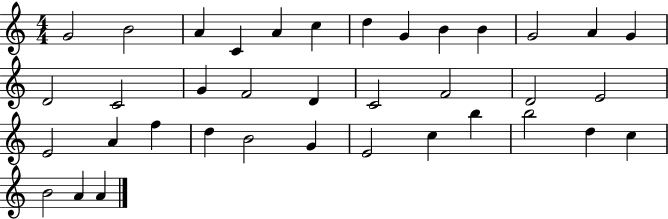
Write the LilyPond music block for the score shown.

{
  \clef treble
  \numericTimeSignature
  \time 4/4
  \key c \major
  g'2 b'2 | a'4 c'4 a'4 c''4 | d''4 g'4 b'4 b'4 | g'2 a'4 g'4 | \break d'2 c'2 | g'4 f'2 d'4 | c'2 f'2 | d'2 e'2 | \break e'2 a'4 f''4 | d''4 b'2 g'4 | e'2 c''4 b''4 | b''2 d''4 c''4 | \break b'2 a'4 a'4 | \bar "|."
}